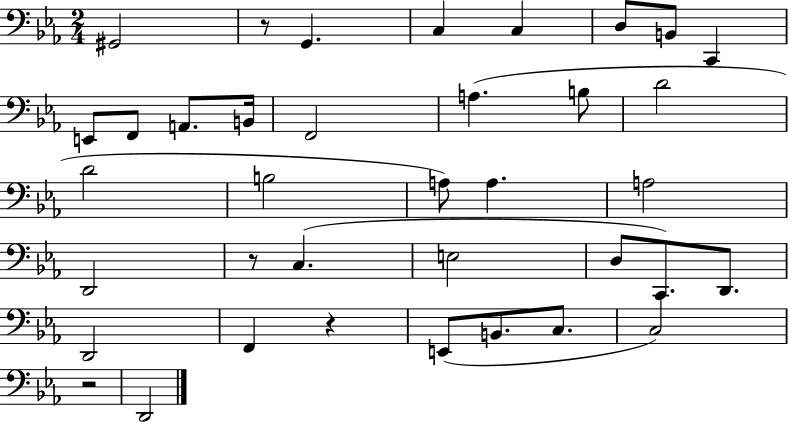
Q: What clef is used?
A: bass